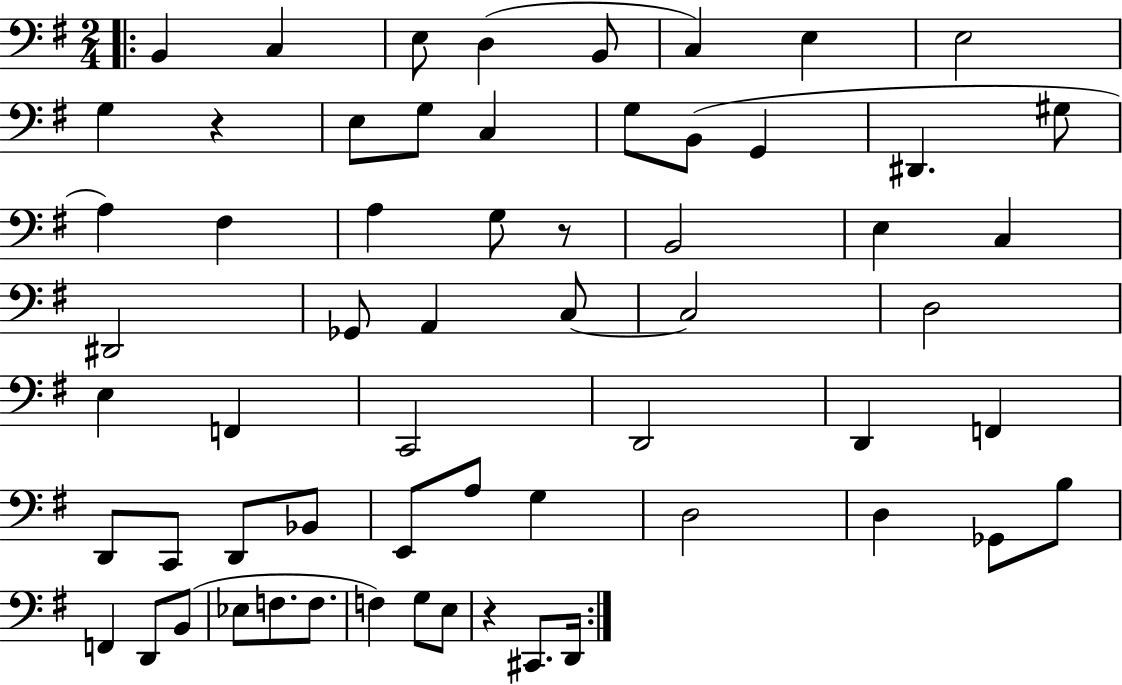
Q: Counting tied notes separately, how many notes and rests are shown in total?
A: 61